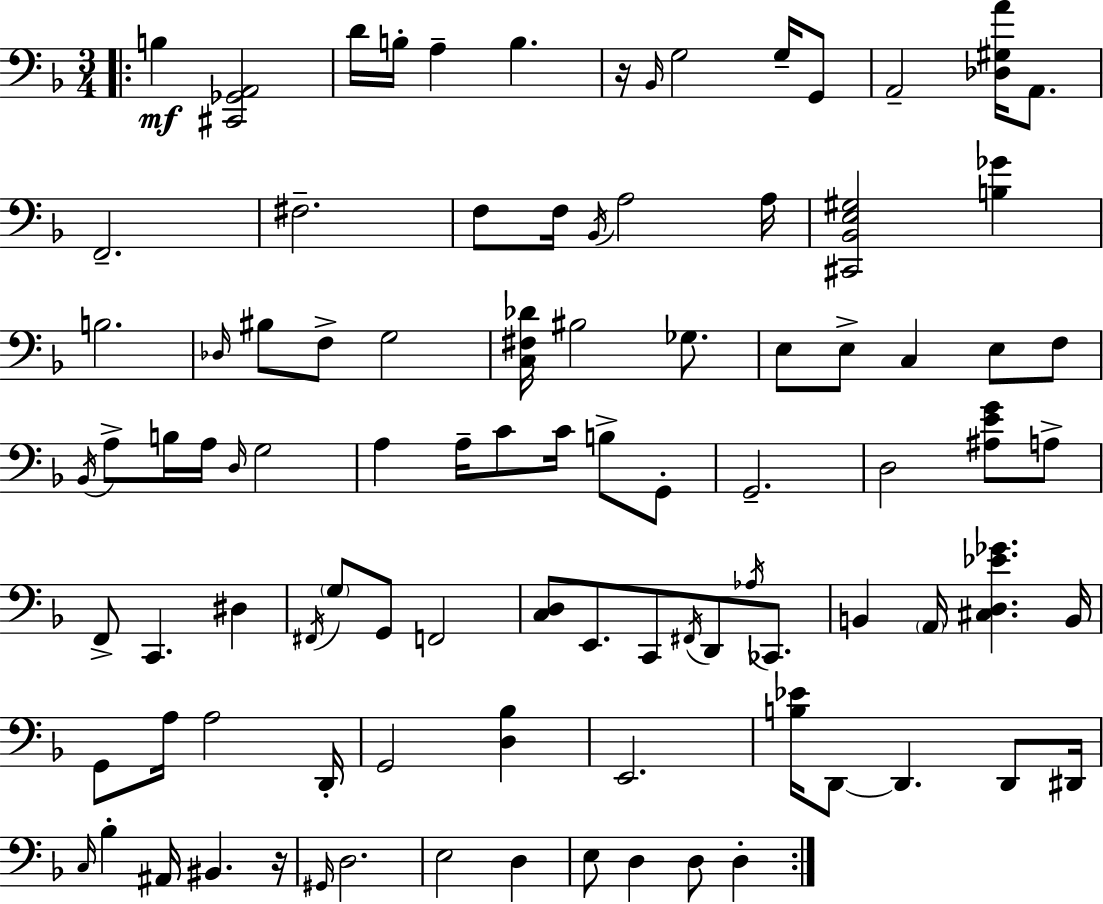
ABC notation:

X:1
T:
M:3/4
L:1/8
K:F clef=bass
|: !mf!=B,2 [^C,,_G,,A,,]4 | D/2 .=B,/2 !tenuto!A,2 =B,3 | z/2 {B,,/2} G,4 !tenuto!G,/2 G,, | !tenuto!A,,4 [_D,^G,A]/2 A,,3/2 |
!tenuto!F,,6 | !tenuto!^F,6 | F, F,/2 {/B,,/2} A,4 A,/2 | [^C,,B,,E,^G,]4 [=B,_G]2 |
=B,6 | {_D,/2} ^B, !accent!F, G,4 | [C,^F,_D]/2 ^B,4 _G,3/2 | E, !accent!E, C,2 E, F, |
{/B,,/2} !accent!A, =B,/2 A,/2 {D,/2} G,4 | A,2 !tenuto!A,/2 C C/2 !accent!=B, .G,, | !tenuto!G,,6 | D,4 [^A,EG] !accent!=A, |
!accent!F,, C,,3 ^D,2 | {/^F,,/2} G, G,, =F,,4 | [C,D,] E,,3/2 C,, {/^F,,/2} D,, {/_A,/2} _C,,3/2 | =B,,2 A,,/2 [^C,D,_E_G]3 =B,,/2 |
G,, A,/2 A,4 .D,,/2 | G,,4 [D,B,]2 | E,,6 | [=B,_E]/2 D,,- D,,3 D,, ^D,,/2 |
{C,/2} .B,2 ^A,,/2 ^B,,3 z/2 | {^G,,/2} D,6 | E,4 D,2 | E, D,2 D, .D,2 :|